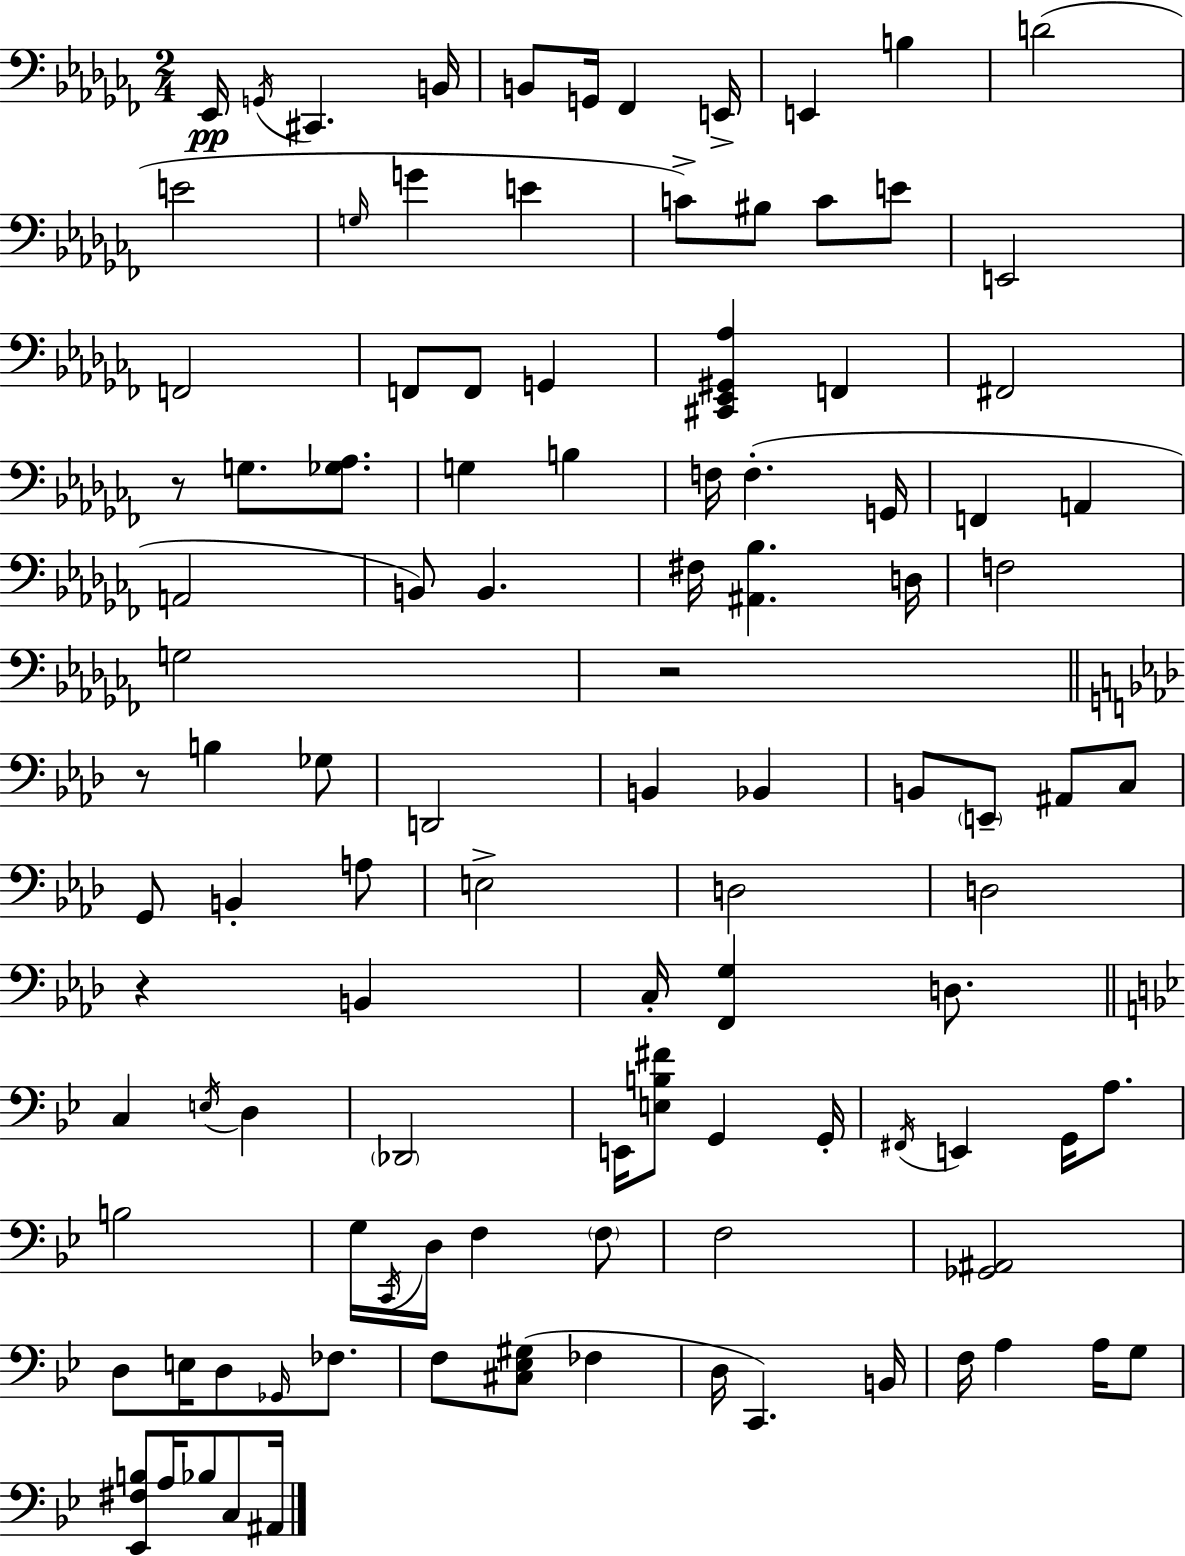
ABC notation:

X:1
T:
M:2/4
L:1/8
K:Abm clef=bass
!pp!E,,/2 {/=G,,/2} ^C,,3 =B,,/2 | =B,, =G,,/2 F,,2 !accent!=E,,/2 | =E,,2 =B,2 | (=D4 |
=E4 | {=G,/2} =G2 =E2 | !accent!=C) ^B, =C =E | =E,,4 |
=F,,4 | =F,, =F,, =G,,2 | [^C,,E,,^G,,A,]2 =F,,2 | ^F,,4 |
z =G,3/2 [_G,A,]3/2 | =G,2 =B,2 | =F,/2 (.=F,3 =G,,/2 | =F,,2 =A,,2 |
=A,,4 | =B,,) =B,,3 | ^F,/2 [^A,,B,]3 =D,/2 | =F,4 |
=G,4 | z4 ||
K:Ab clef=bass
z =B,2 _G, | =D,,4 | =B,,2 _B,,2 | =B,, !tenuto!=E,, ^A,, C, |
G,, .=B,,2 =A, | !accent!=E,4 | =D,4 | =D,4 |
z2 =B,,2 | .C,/2 [F,,G,]2 =D,3/2 ||
K:Bb clef=bass
C,2 {/=E,/2} D,2 | _D,,4 | =E,,/2 [=E,=B,^F] G,,2 .G,,/2 | {/^F,,/2} =E,,2 G,,/2 A,3/2 |
=B,4 | G,/2 {/C,,/2} D,/2 F,2 F, | F,4 | [_G,,^A,,]4 |
D, =E,/2 D, {_G,,/2} _F,3/2 | F, ([^C,E,^G,] _F,2 | D,/2 C,,3) =B,,/2 | F,/2 A,2 A,/2 G, |
[E,,^F,=B,] A,/2 _B, C, ^A,,/2 |]